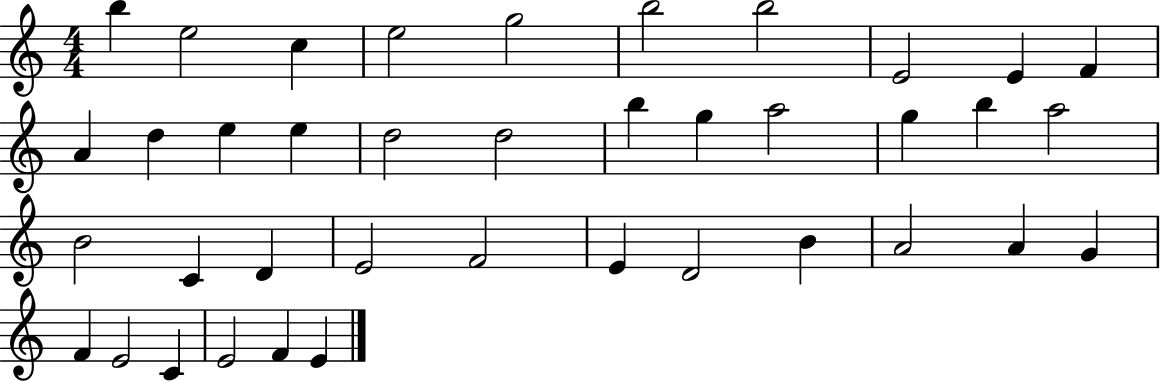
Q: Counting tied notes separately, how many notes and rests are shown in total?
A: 39